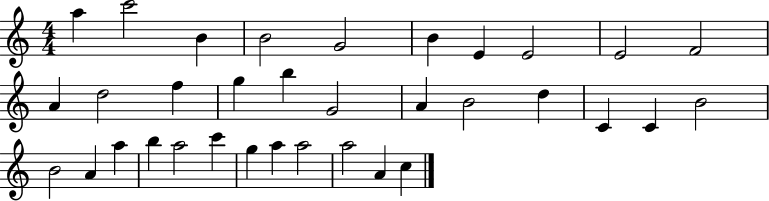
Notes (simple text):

A5/q C6/h B4/q B4/h G4/h B4/q E4/q E4/h E4/h F4/h A4/q D5/h F5/q G5/q B5/q G4/h A4/q B4/h D5/q C4/q C4/q B4/h B4/h A4/q A5/q B5/q A5/h C6/q G5/q A5/q A5/h A5/h A4/q C5/q